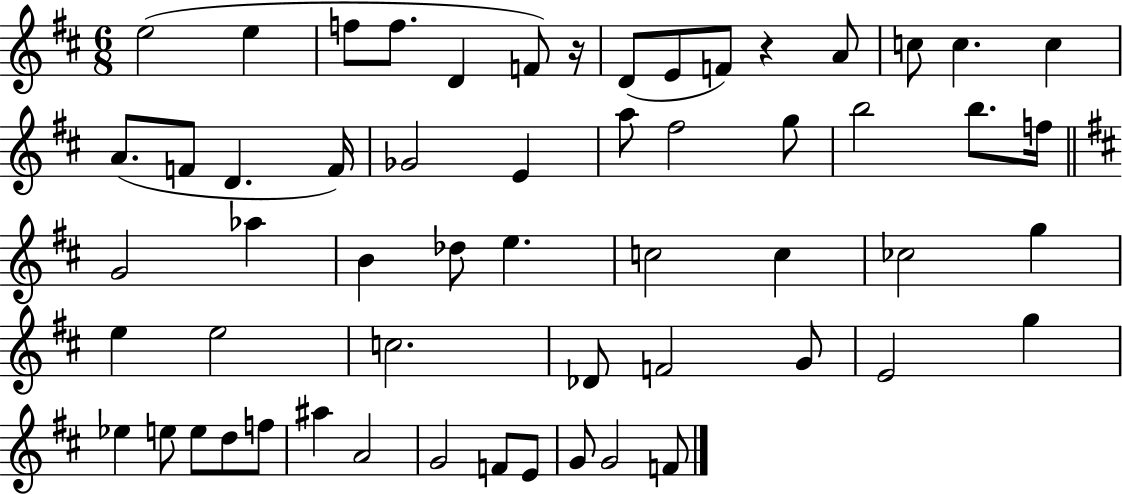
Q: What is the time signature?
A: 6/8